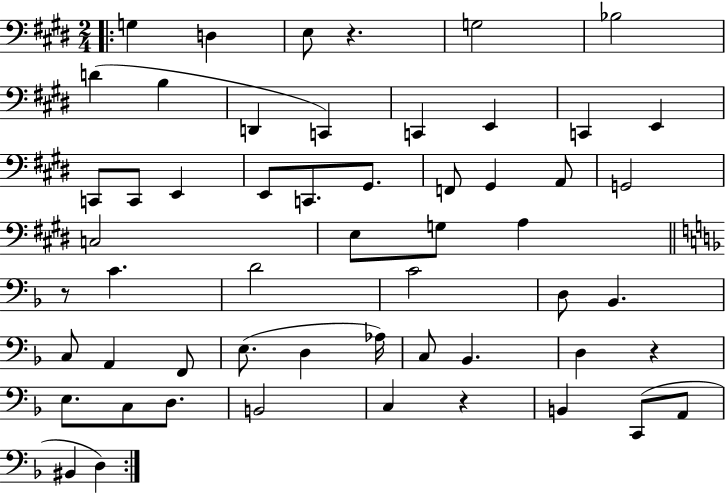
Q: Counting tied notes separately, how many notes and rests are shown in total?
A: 55